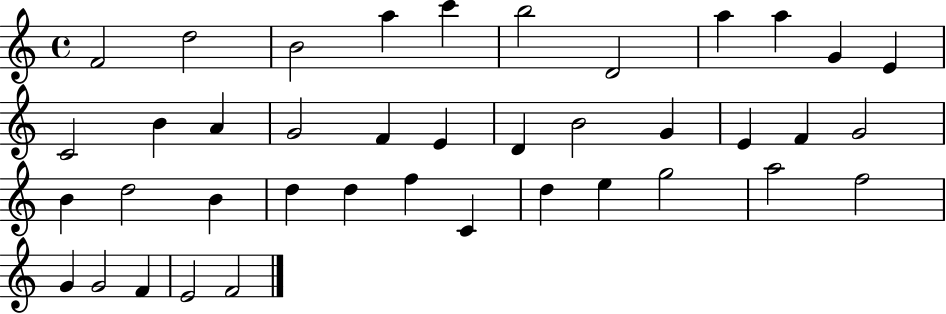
{
  \clef treble
  \time 4/4
  \defaultTimeSignature
  \key c \major
  f'2 d''2 | b'2 a''4 c'''4 | b''2 d'2 | a''4 a''4 g'4 e'4 | \break c'2 b'4 a'4 | g'2 f'4 e'4 | d'4 b'2 g'4 | e'4 f'4 g'2 | \break b'4 d''2 b'4 | d''4 d''4 f''4 c'4 | d''4 e''4 g''2 | a''2 f''2 | \break g'4 g'2 f'4 | e'2 f'2 | \bar "|."
}